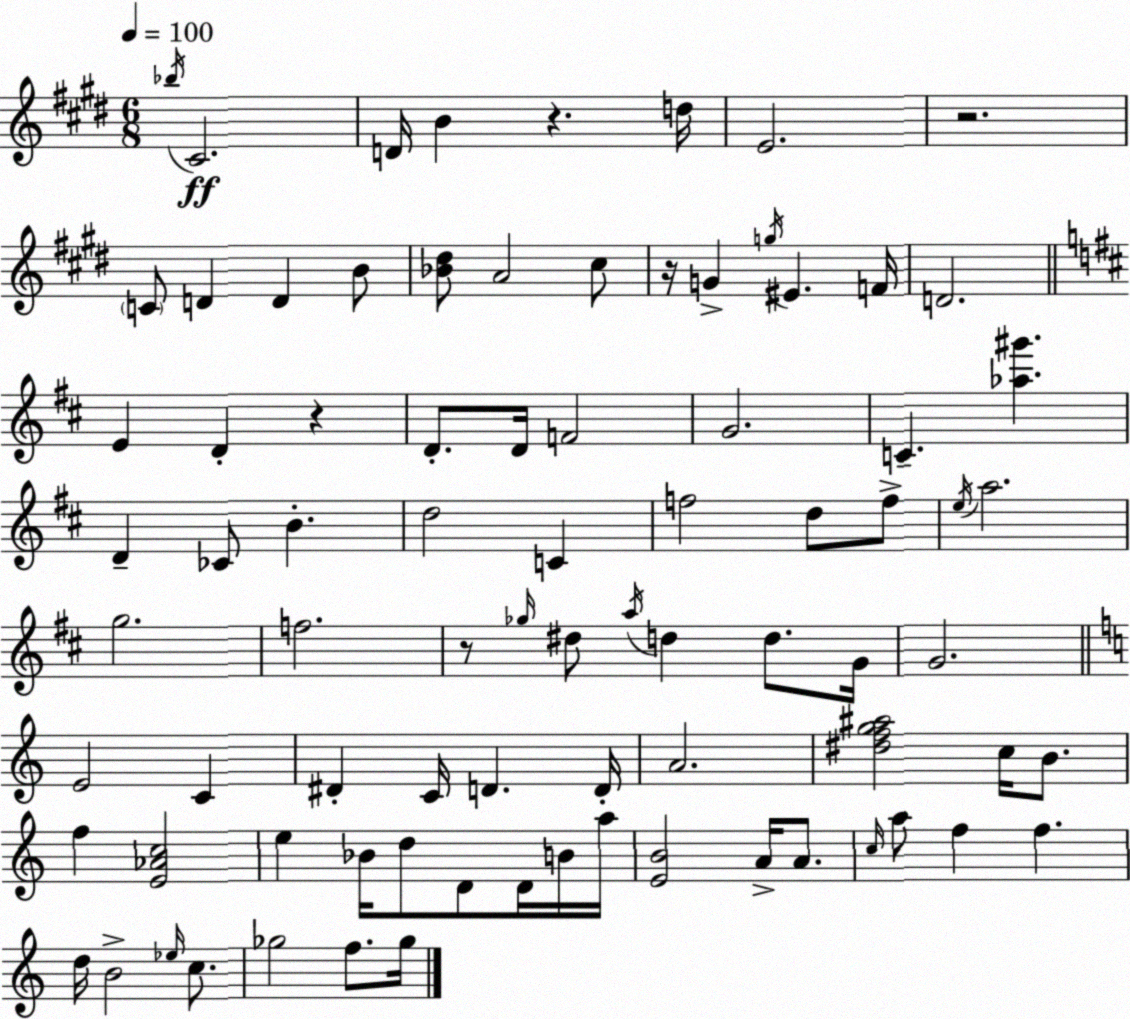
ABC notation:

X:1
T:
M:6/8
L:1/8
Q:1/4=100
K:E
{/_b/2} !ff!C6 | =D/2 B2 z3 =d/2 | E6 | z6 |
=C =D2 =D2 B | [_Bd] A4 c | z/2 !accent!=G2 {/=g/2} ^E3 =F/2 | =D6 ||
K:Bm
E2 .D2 z2 | .D3/2 D/2 =F4 | G6 | !tenuto!=C3 [_a^g']3 |
!tenuto!D2 _C .B3 | d4 =C2 | =f4 d !accent!=f | {/e/2} a6 |
g6 | =f6 | z {_g/2} ^d {/a/2} =d2 =d3/2 =G/2 | G6 ||
K:Am
E4 C2 | .^D2 C/2 =D3 .=D/2 | A6 | [^dfg^a]4 c/2 B3/2 |
f2 [E_Ac]4 | e2 _B/2 d D D/2 =B/2 a/2 | [EB]4 !accent!A/2 A3/2 | {c/2} a f2 f3 |
d/2 !accent!B4 {_e/2} c3/2 | _g4 f3/2 _g/2 |]